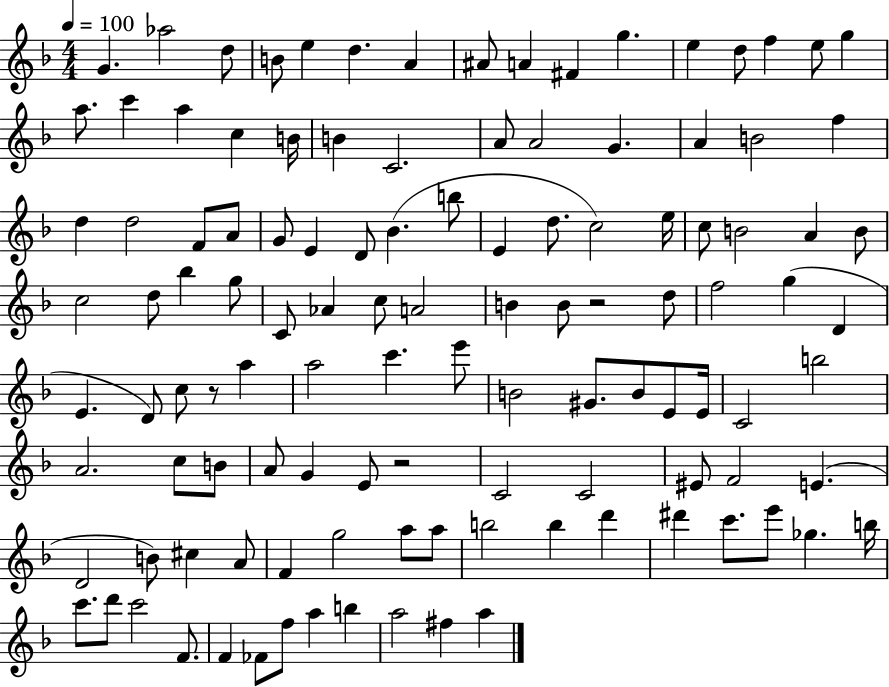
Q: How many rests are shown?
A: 3